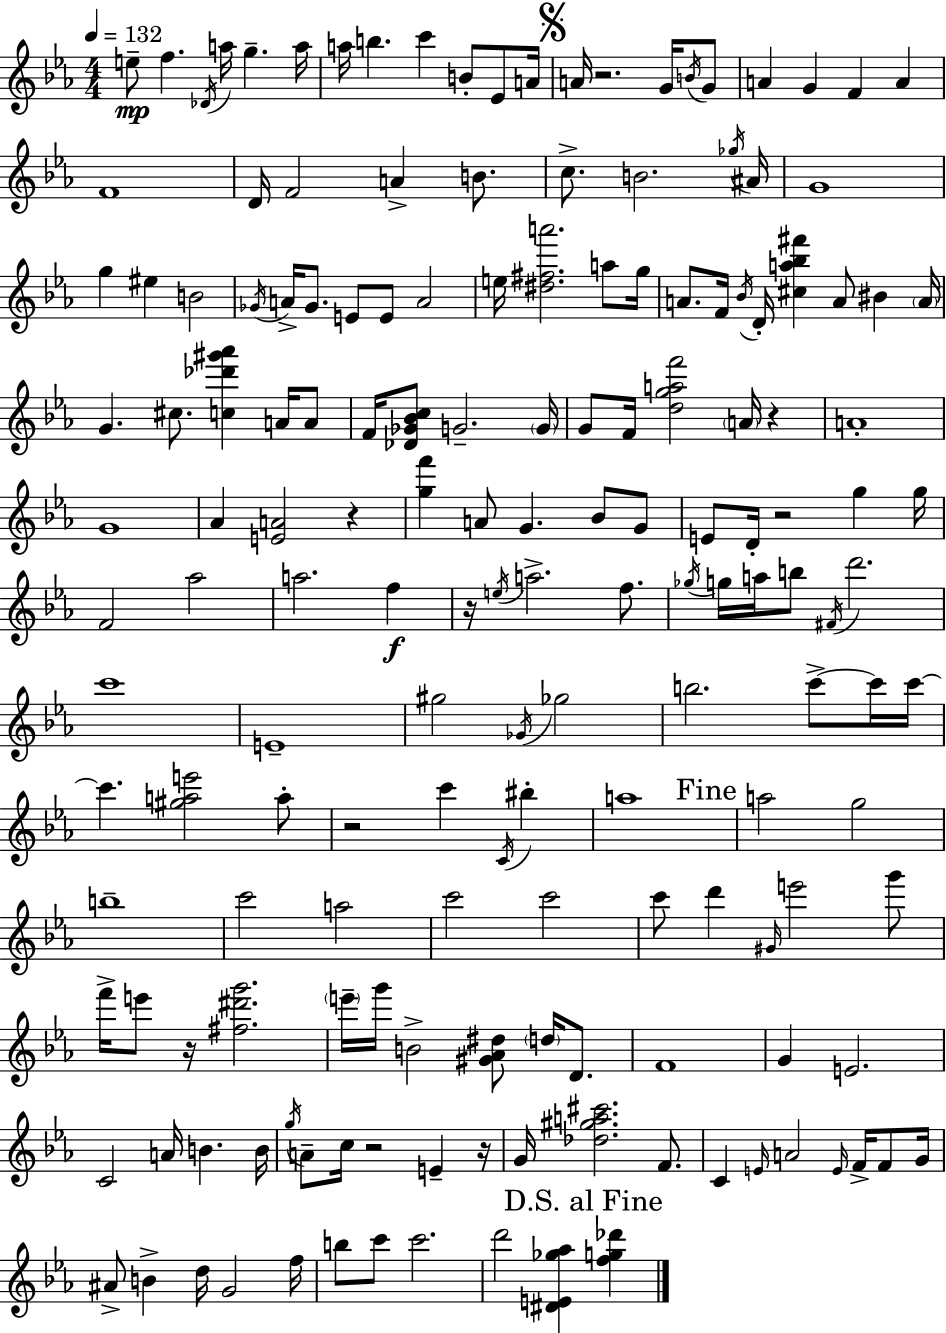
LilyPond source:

{
  \clef treble
  \numericTimeSignature
  \time 4/4
  \key ees \major
  \tempo 4 = 132
  e''8--\mp f''4. \acciaccatura { des'16 } a''16 g''4.-- a''16 | a''16 b''4. c'''4 b'8-. ees'8 a'16 | \mark \markup { \musicglyph "scripts.segno" } a'16 r2. g'16 \acciaccatura { b'16 } g'8 | a'4 g'4 f'4 a'4 | \break f'1 | d'16 f'2 a'4-> b'8. | c''8.-> b'2. \acciaccatura { ges''16 } ais'16 | g'1 | \break g''4 eis''4 b'2 | \acciaccatura { ges'16 } a'16-> ges'8. e'8 e'8 a'2 | e''16 <dis'' fis'' a'''>2. a''8 g''16 | a'8. f'16 \acciaccatura { bes'16 } d'16-. <cis'' a'' bes'' fis'''>4 a'8 bis'4 \parenthesize a'16 | \break g'4. cis''8. <c'' des''' gis''' aes'''>4 a'16 a'8 | f'16 <des' ges' bes' c''>8 g'2.-- \parenthesize g'16 | g'8 f'16 <d'' g'' a'' f'''>2 \parenthesize a'16 r4 | a'1-. | \break g'1 | aes'4 <e' a'>2 r4 | <g'' f'''>4 a'8 g'4. bes'8 g'8 | e'8 d'16-. r2 g''4 g''16 | \break f'2 aes''2 | a''2. f''4\f | r16 \acciaccatura { e''16 } a''2.-> f''8. | \acciaccatura { ges''16 } g''16 a''16 b''8 \acciaccatura { fis'16 } d'''2. | \break c'''1 | e'1-- | gis''2 \acciaccatura { ges'16 } ges''2 | b''2. c'''8->~ c'''16 c'''16~ | \break c'''4. <gis'' a'' e'''>2 a''8-. | r2 c'''4 \acciaccatura { c'16 } bis''4-. | a''1 | \once \override Score.RehearsalMark.break-visibility = #begin-of-line-invisible \once \override Score.RehearsalMark.self-alignment-X = #RIGHT \mark "Fine" a''2 g''2 | \break b''1-- | c'''2 a''2 | c'''2 c'''2 | c'''8 d'''4 \grace { gis'16 } e'''2 g'''8 | \break f'''16-> e'''8 r16 <fis'' dis''' g'''>2. | \parenthesize e'''16-- g'''16 b'2-> <gis' aes' dis''>8 \parenthesize d''16 d'8. | f'1 | g'4 e'2. | \break c'2 a'16 b'4. b'16 | \acciaccatura { g''16 } a'8-- c''16 r2 e'4-- r16 | g'16 <des'' gis'' a'' cis'''>2. f'8. | c'4 \grace { e'16 } a'2 \grace { e'16 } f'16-> f'8 g'16 | \break ais'8-> b'4-> d''16 g'2 f''16 | b''8 c'''8 c'''2. | d'''2 <dis' e' ges'' aes''>4 <f'' g'' des'''>4 | \once \override Score.RehearsalMark.break-visibility = #begin-of-line-invisible \once \override Score.RehearsalMark.self-alignment-X = #RIGHT \mark "D.S. al Fine" \bar "|."
}